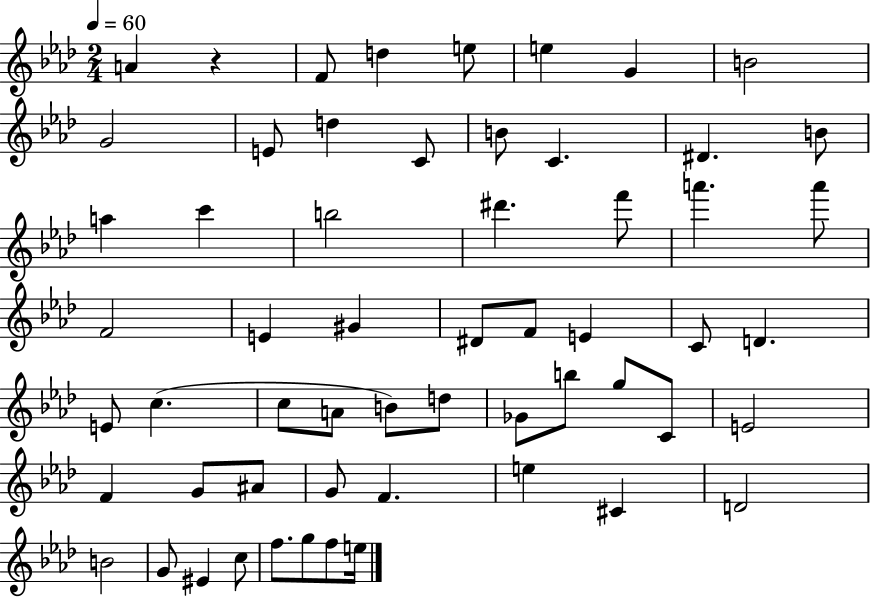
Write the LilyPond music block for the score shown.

{
  \clef treble
  \numericTimeSignature
  \time 2/4
  \key aes \major
  \tempo 4 = 60
  a'4 r4 | f'8 d''4 e''8 | e''4 g'4 | b'2 | \break g'2 | e'8 d''4 c'8 | b'8 c'4. | dis'4. b'8 | \break a''4 c'''4 | b''2 | dis'''4. f'''8 | a'''4. a'''8 | \break f'2 | e'4 gis'4 | dis'8 f'8 e'4 | c'8 d'4. | \break e'8 c''4.( | c''8 a'8 b'8) d''8 | ges'8 b''8 g''8 c'8 | e'2 | \break f'4 g'8 ais'8 | g'8 f'4. | e''4 cis'4 | d'2 | \break b'2 | g'8 eis'4 c''8 | f''8. g''8 f''8 e''16 | \bar "|."
}